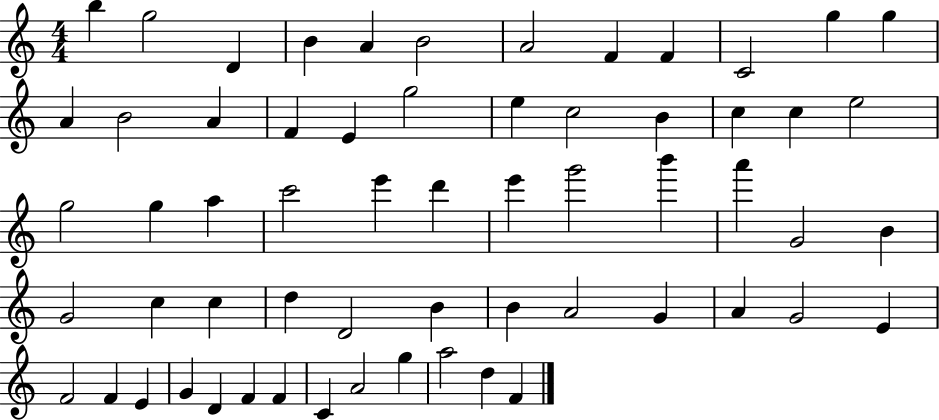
{
  \clef treble
  \numericTimeSignature
  \time 4/4
  \key c \major
  b''4 g''2 d'4 | b'4 a'4 b'2 | a'2 f'4 f'4 | c'2 g''4 g''4 | \break a'4 b'2 a'4 | f'4 e'4 g''2 | e''4 c''2 b'4 | c''4 c''4 e''2 | \break g''2 g''4 a''4 | c'''2 e'''4 d'''4 | e'''4 g'''2 b'''4 | a'''4 g'2 b'4 | \break g'2 c''4 c''4 | d''4 d'2 b'4 | b'4 a'2 g'4 | a'4 g'2 e'4 | \break f'2 f'4 e'4 | g'4 d'4 f'4 f'4 | c'4 a'2 g''4 | a''2 d''4 f'4 | \break \bar "|."
}